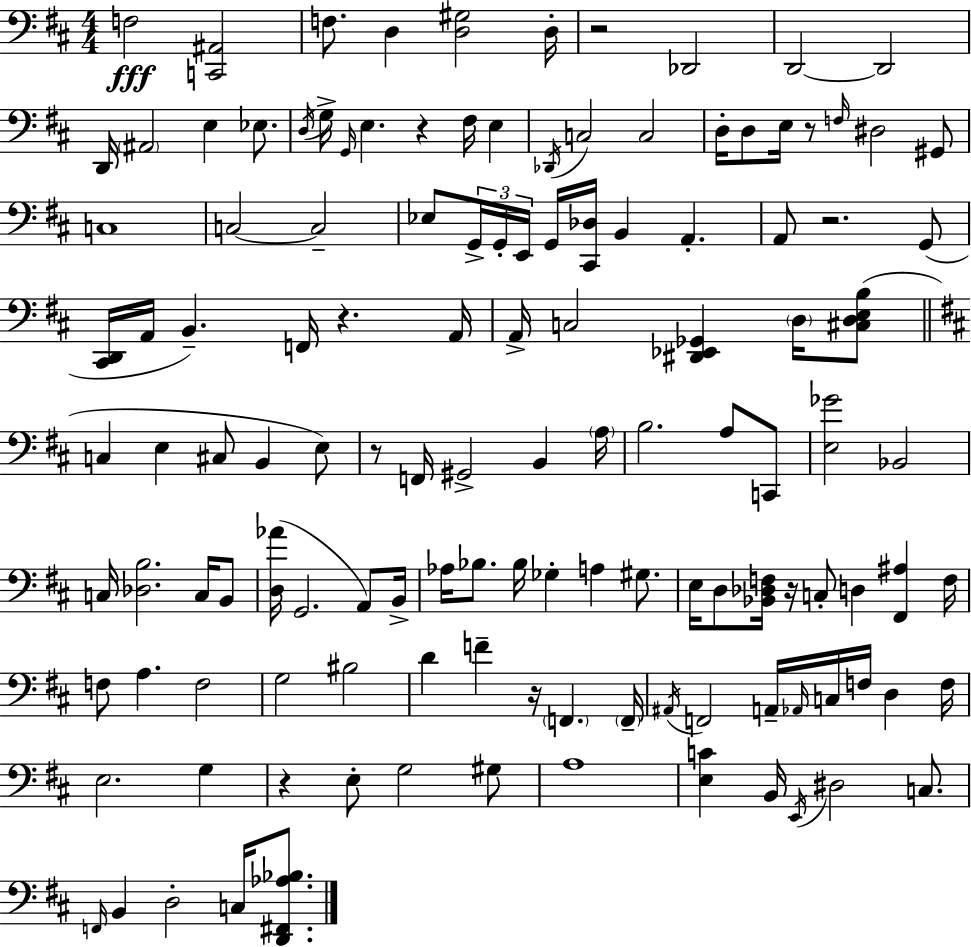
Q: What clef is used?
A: bass